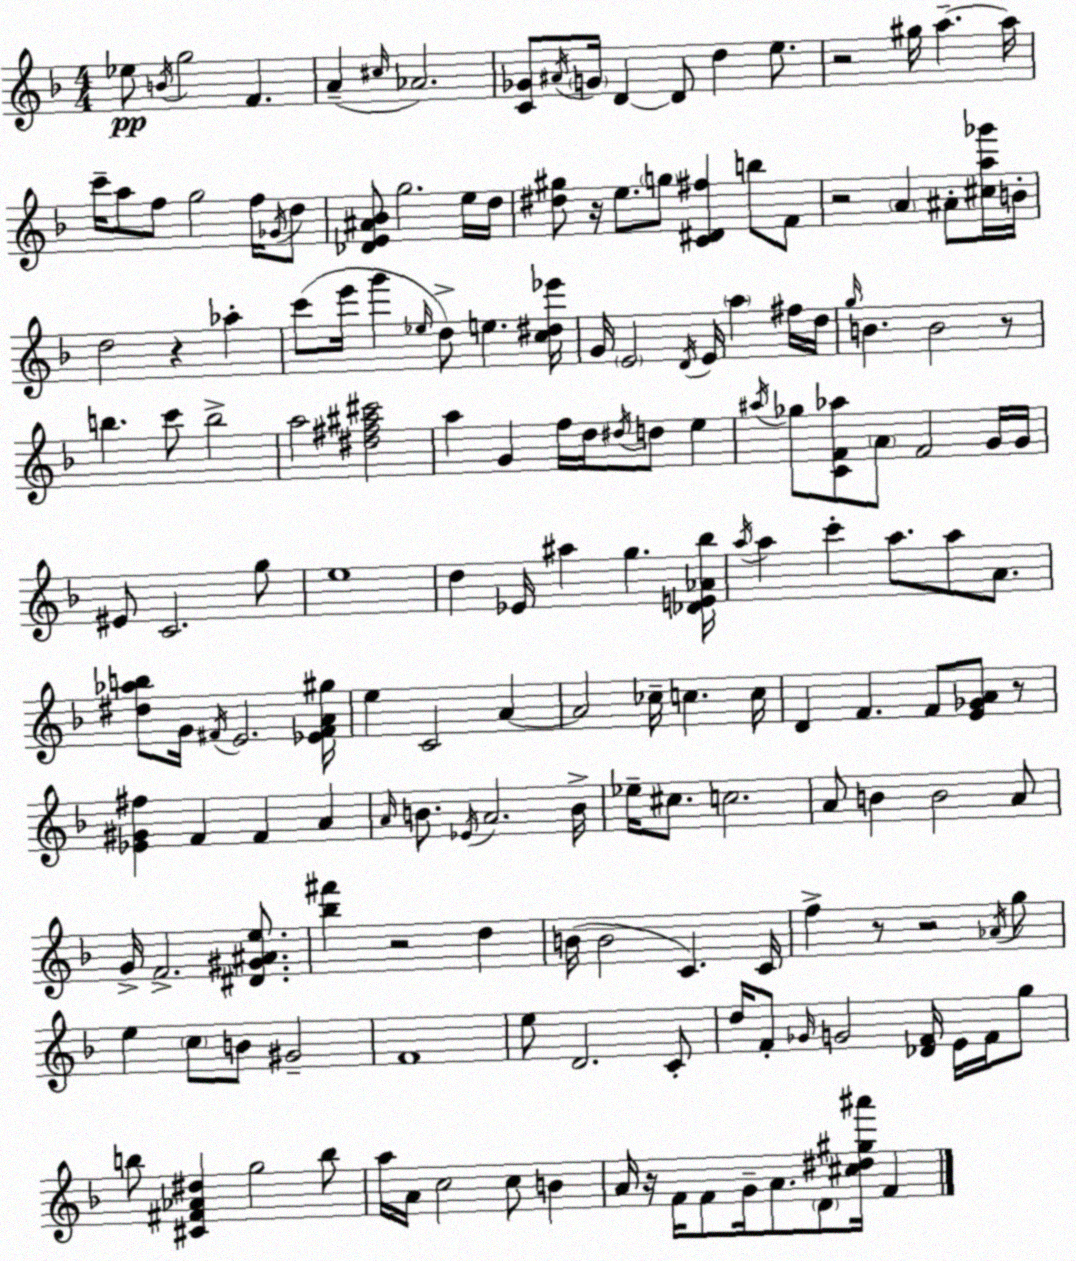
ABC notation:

X:1
T:
M:4/4
L:1/8
K:F
!pp!_e {/=B/2} g4 F3 | (!tenuto!A2 {^c/2} _A6) | [C_G] {/^A/2} =G/2 D2- D d2 e3/2 | z4 ^g/2 !tenuto!a3- a/2 |
!tenuto!c'/2 a f g4 f/2 {/_G/2} d | [_DE^AB] g6 e/2 =d/2 | [^d^g] z/2 e3/2 =g [C^D^f]2 =b =F | z4 A2 .^A [^c=a_g']/2 .=B/2 |
d4 z2 ._a2 | (c' e'/2 g'2 {_e/2} !accent!d) =e3 [c^d_e']/2 | G/2 E4 {/D/2} E/2 a2 ^f/2 d/2 | {g/2} =B3 =B4 z |
=b3 c' !accent!=b4 | a4 [^d^f^a^c']4 | a2 G2 f/2 d/2 {/^d/2} =d e2 | {/^a/2} _g [CF_a] =A F4 =G/2 =G/2 |
^E C6 g | e8 | d2 _E/2 ^a2 g3 [_D=E_Ab]/2 | {/a/2} a2 .c'2 a3/2 a A3/2 |
[^d_a=b] G/2 {/^F/2} E6 [_E^F=A^g]/2 | e2 C4 A2- | A4 !tenuto!_c/2 =c3 =c/2 | D2 F3 F [E_GA] z |
[_E^G^f]2 =F2 =F2 A2 | {A/2} =B3/2 {/_E/2} A6 !accent!=B/2 | !tenuto!_e/2 ^c3/2 =c6 | A =B2 =B4 A |
!accent!G/2 !accent!F6 [^D^G^Ae]3/2 | [b^f']2 z4 d2 | (=B/2 =B4 C3) C/2 | !accent!f2 z z4 {/_A/2} g |
e2 c =B !tenuto!^G4 | F8 | e D6 .C | d/2 .F {_G/2} =G4 [_DF]/2 E/2 F/2 =g |
=b [^C^F_A^d]2 g4 =b | a/2 A/2 c4 c =B2 | A/2 z/2 F/2 F !tenuto!G/2 A3/2 D [^c^d^g^a']/2 F2 |]